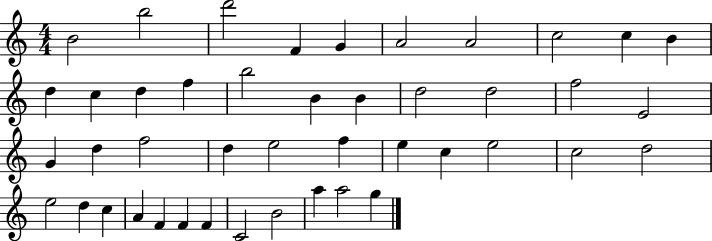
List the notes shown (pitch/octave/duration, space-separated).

B4/h B5/h D6/h F4/q G4/q A4/h A4/h C5/h C5/q B4/q D5/q C5/q D5/q F5/q B5/h B4/q B4/q D5/h D5/h F5/h E4/h G4/q D5/q F5/h D5/q E5/h F5/q E5/q C5/q E5/h C5/h D5/h E5/h D5/q C5/q A4/q F4/q F4/q F4/q C4/h B4/h A5/q A5/h G5/q